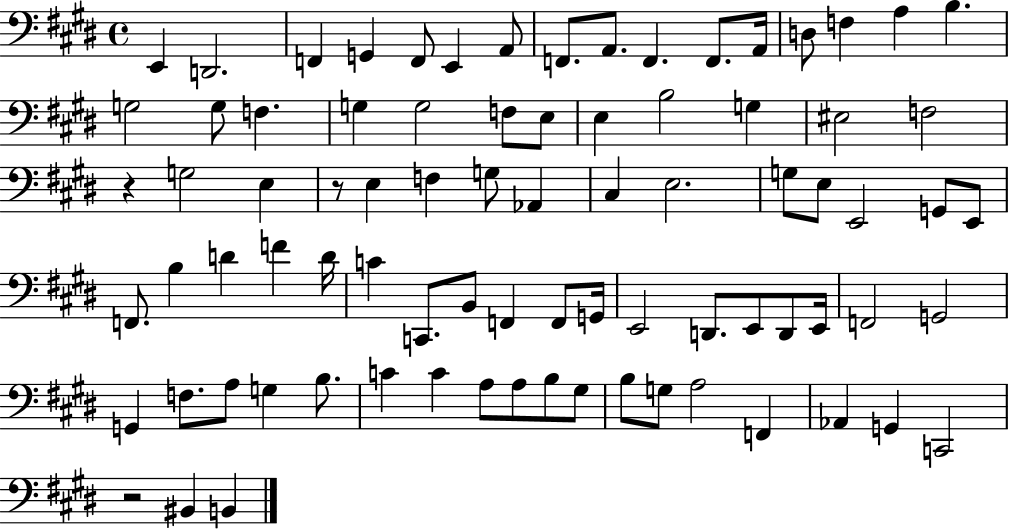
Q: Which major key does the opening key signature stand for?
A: E major